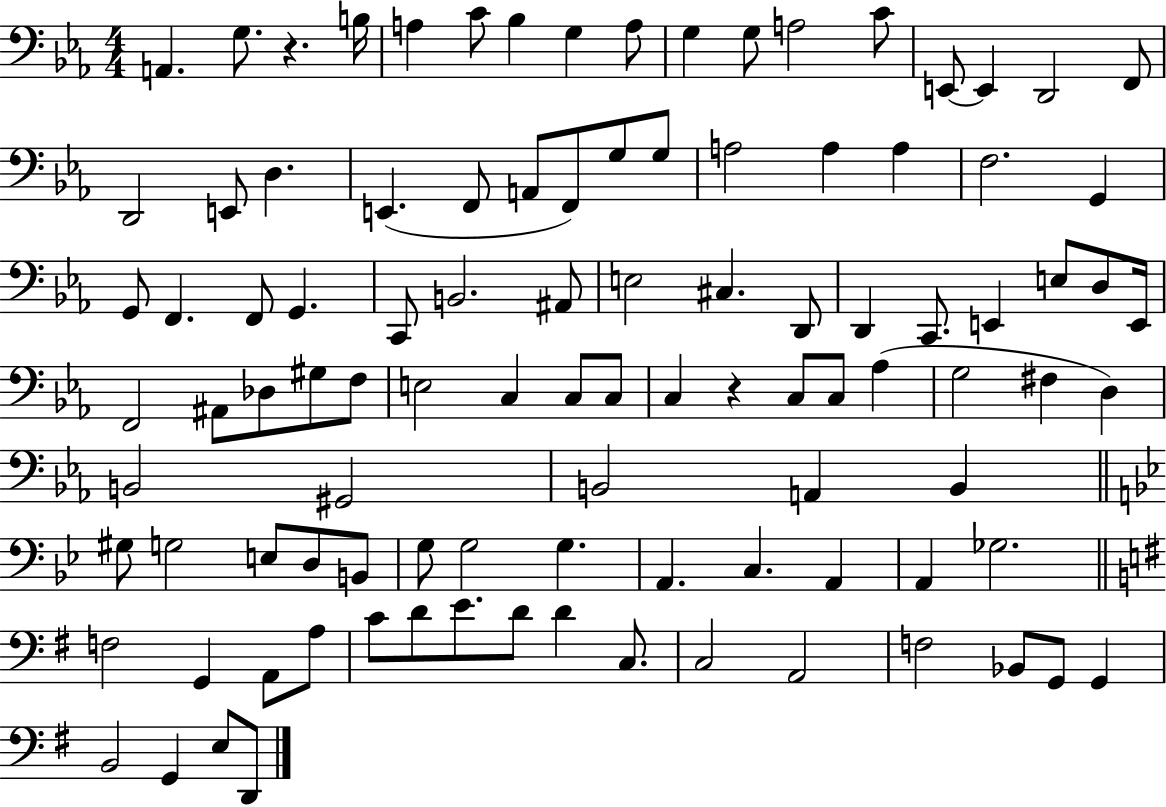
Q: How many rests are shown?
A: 2